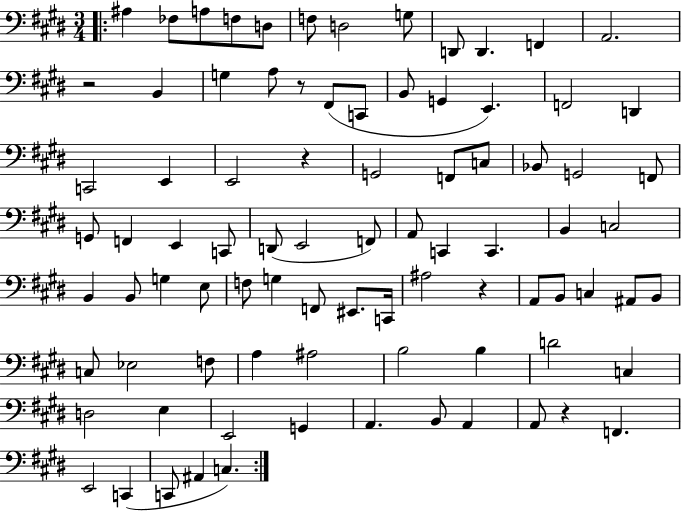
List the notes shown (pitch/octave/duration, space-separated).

A#3/q Fb3/e A3/e F3/e D3/e F3/e D3/h G3/e D2/e D2/q. F2/q A2/h. R/h B2/q G3/q A3/e R/e F#2/e C2/e B2/e G2/q E2/q. F2/h D2/q C2/h E2/q E2/h R/q G2/h F2/e C3/e Bb2/e G2/h F2/e G2/e F2/q E2/q C2/e D2/e E2/h F2/e A2/e C2/q C2/q. B2/q C3/h B2/q B2/e G3/q E3/e F3/e G3/q F2/e E#2/e. C2/s A#3/h R/q A2/e B2/e C3/q A#2/e B2/e C3/e Eb3/h F3/e A3/q A#3/h B3/h B3/q D4/h C3/q D3/h E3/q E2/h G2/q A2/q. B2/e A2/q A2/e R/q F2/q. E2/h C2/q C2/e A#2/q C3/q.